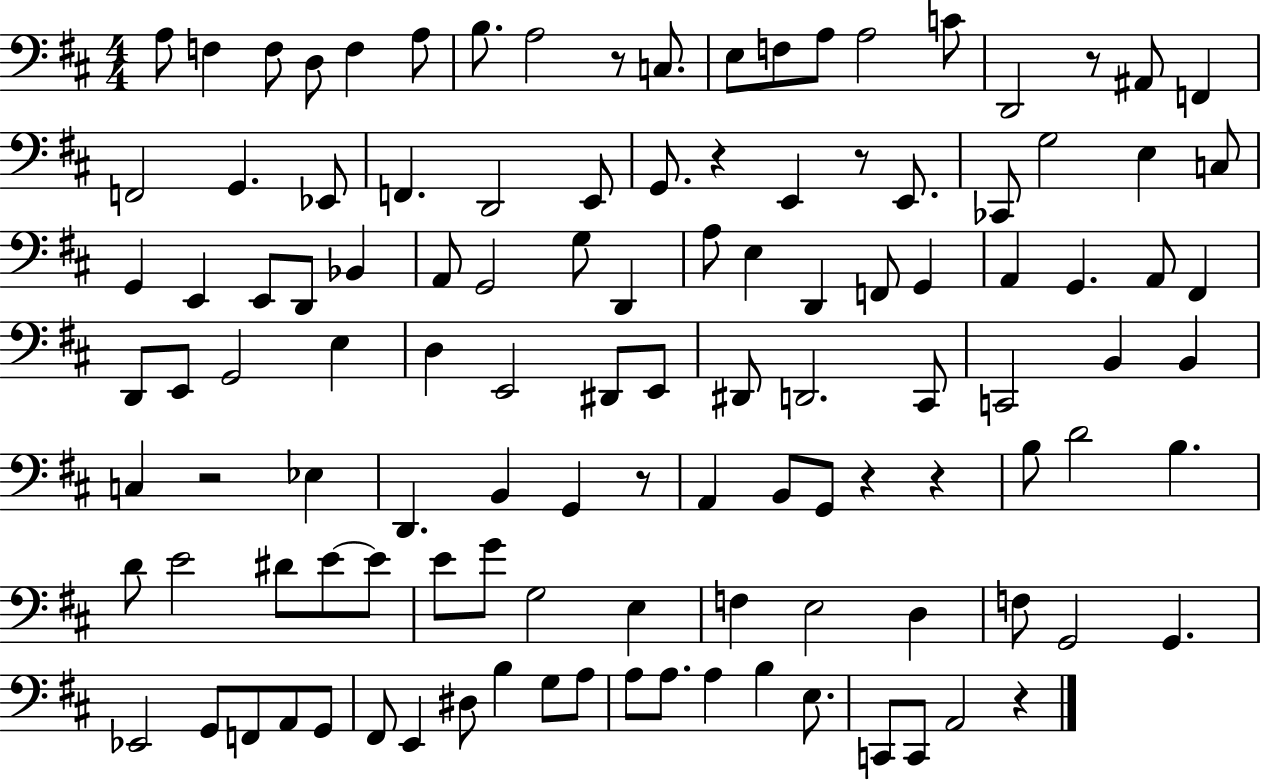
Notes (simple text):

A3/e F3/q F3/e D3/e F3/q A3/e B3/e. A3/h R/e C3/e. E3/e F3/e A3/e A3/h C4/e D2/h R/e A#2/e F2/q F2/h G2/q. Eb2/e F2/q. D2/h E2/e G2/e. R/q E2/q R/e E2/e. Cb2/e G3/h E3/q C3/e G2/q E2/q E2/e D2/e Bb2/q A2/e G2/h G3/e D2/q A3/e E3/q D2/q F2/e G2/q A2/q G2/q. A2/e F#2/q D2/e E2/e G2/h E3/q D3/q E2/h D#2/e E2/e D#2/e D2/h. C#2/e C2/h B2/q B2/q C3/q R/h Eb3/q D2/q. B2/q G2/q R/e A2/q B2/e G2/e R/q R/q B3/e D4/h B3/q. D4/e E4/h D#4/e E4/e E4/e E4/e G4/e G3/h E3/q F3/q E3/h D3/q F3/e G2/h G2/q. Eb2/h G2/e F2/e A2/e G2/e F#2/e E2/q D#3/e B3/q G3/e A3/e A3/e A3/e. A3/q B3/q E3/e. C2/e C2/e A2/h R/q